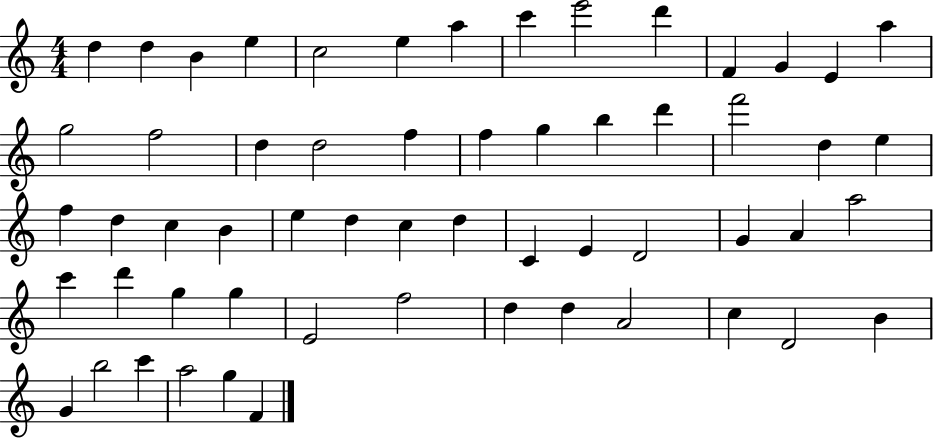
{
  \clef treble
  \numericTimeSignature
  \time 4/4
  \key c \major
  d''4 d''4 b'4 e''4 | c''2 e''4 a''4 | c'''4 e'''2 d'''4 | f'4 g'4 e'4 a''4 | \break g''2 f''2 | d''4 d''2 f''4 | f''4 g''4 b''4 d'''4 | f'''2 d''4 e''4 | \break f''4 d''4 c''4 b'4 | e''4 d''4 c''4 d''4 | c'4 e'4 d'2 | g'4 a'4 a''2 | \break c'''4 d'''4 g''4 g''4 | e'2 f''2 | d''4 d''4 a'2 | c''4 d'2 b'4 | \break g'4 b''2 c'''4 | a''2 g''4 f'4 | \bar "|."
}